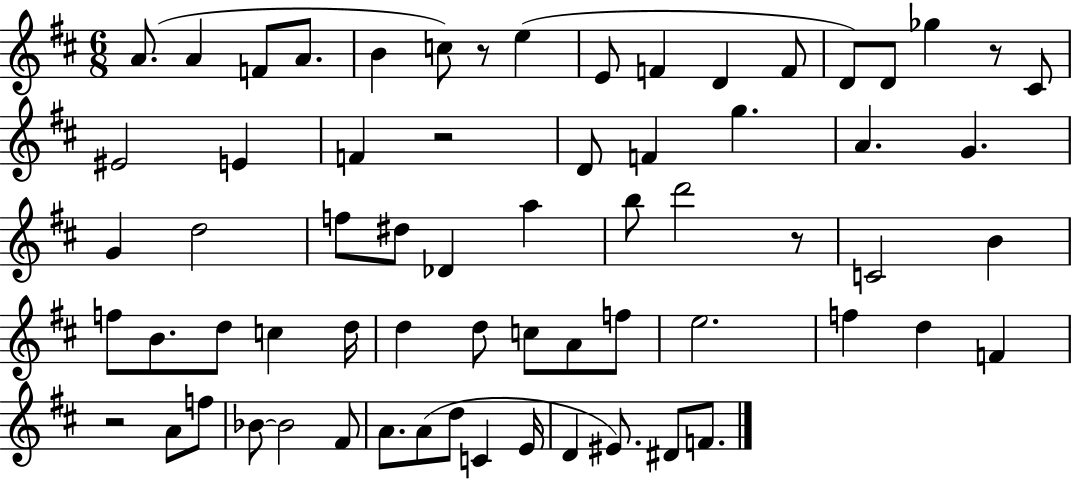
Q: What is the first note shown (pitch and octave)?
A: A4